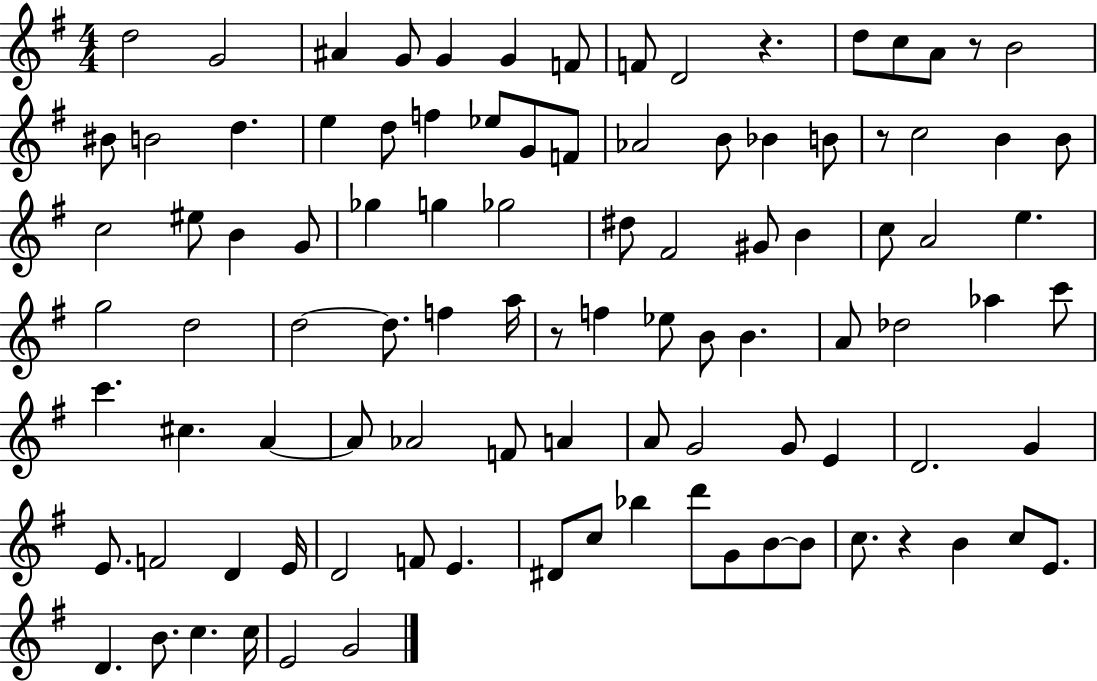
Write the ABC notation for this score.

X:1
T:
M:4/4
L:1/8
K:G
d4 G4 | ^A2 G G2 G2 =F | =F D4 z3 | d c A z B4 |
^B =B4 d3 | e2 d =f2 _e G =F | _A4 B _B2 =B | z c4 B2 B |
c4 ^e B2 G | _g2 =g2 _g4 | ^d F4 ^G B2 | c A4 e3 |
g4 d4 | d4- d3/2 =f2 a/2 | z =f2 _e B B3 | A _d4 _a2 c' |
c'3 ^c3 A2- | A _A4 =F =A2 | A G4 G E2 | D6 G2 |
E3/2 =F4 D2 E/2 | D4 =F E3 | ^D c _b2 =d' G =B- =B | c3/2 z2 B2 c E3/2 |
D3 B3/2 c3 c/2 | E4 G4 |]